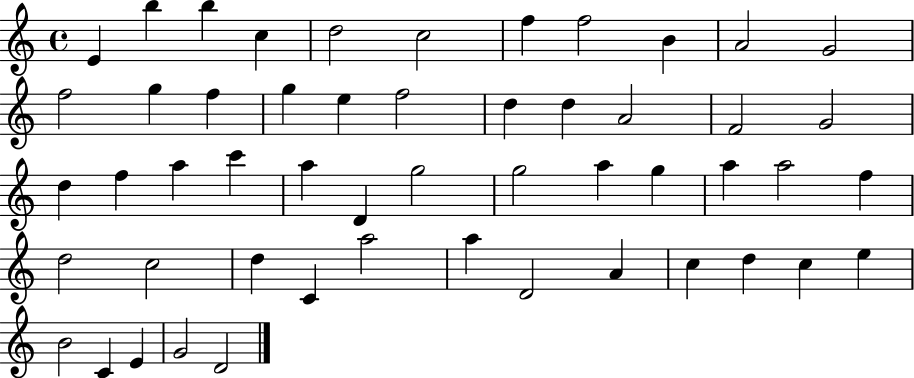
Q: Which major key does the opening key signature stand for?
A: C major